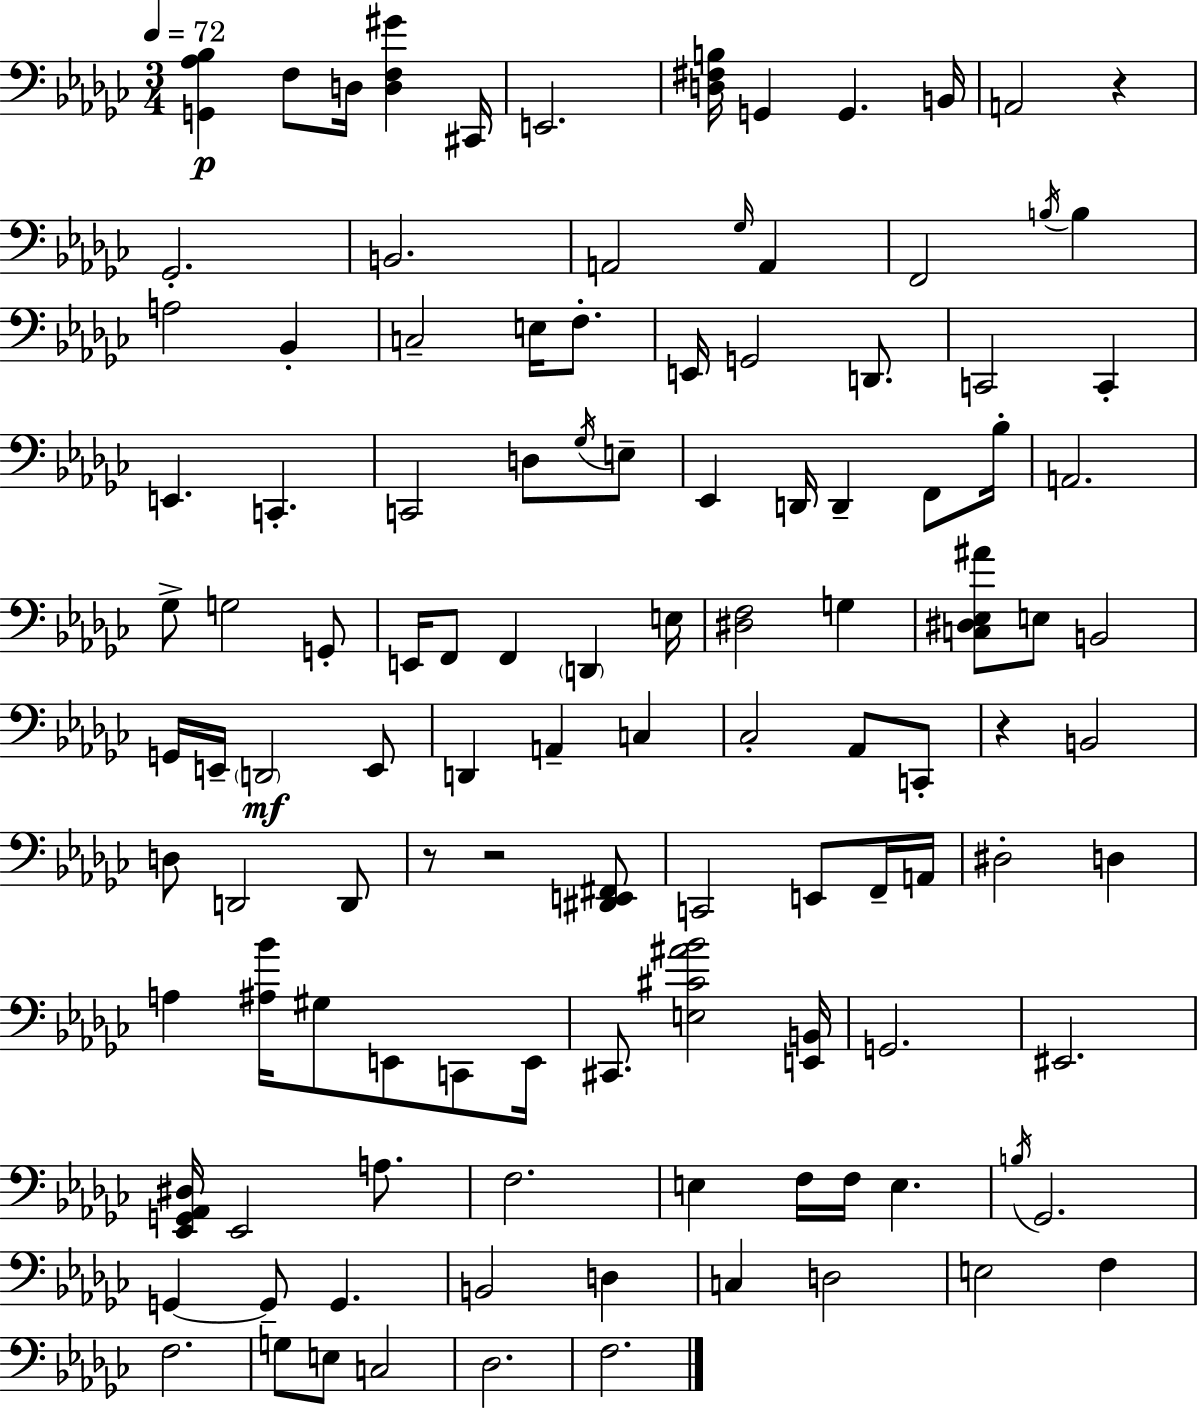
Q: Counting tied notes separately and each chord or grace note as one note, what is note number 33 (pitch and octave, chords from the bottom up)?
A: D3